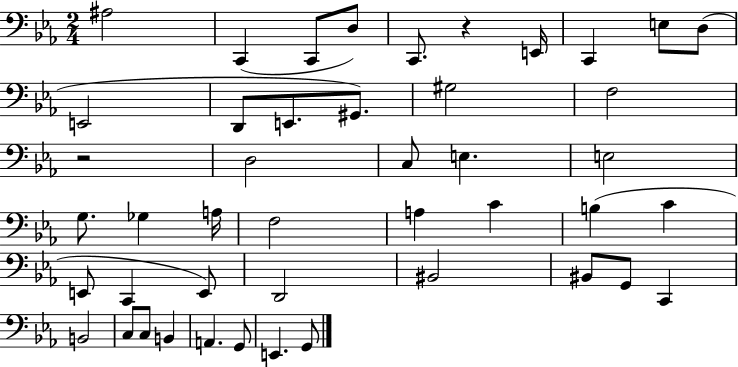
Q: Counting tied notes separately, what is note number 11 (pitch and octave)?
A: D2